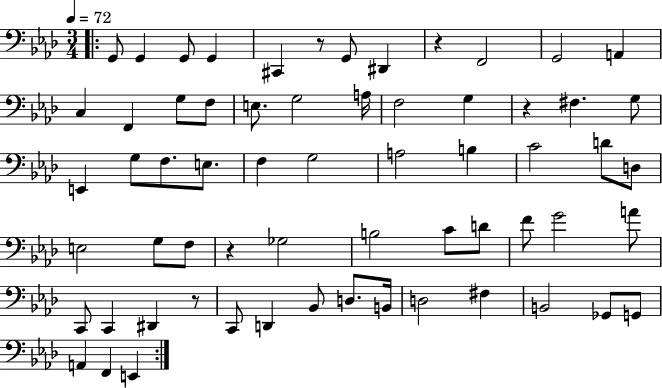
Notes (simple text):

G2/e G2/q G2/e G2/q C#2/q R/e G2/e D#2/q R/q F2/h G2/h A2/q C3/q F2/q G3/e F3/e E3/e. G3/h A3/s F3/h G3/q R/q F#3/q. G3/e E2/q G3/e F3/e. E3/e. F3/q G3/h A3/h B3/q C4/h D4/e D3/e E3/h G3/e F3/e R/q Gb3/h B3/h C4/e D4/e F4/e G4/h A4/e C2/e C2/q D#2/q R/e C2/e D2/q Bb2/e D3/e. B2/s D3/h F#3/q B2/h Gb2/e G2/e A2/q F2/q E2/q